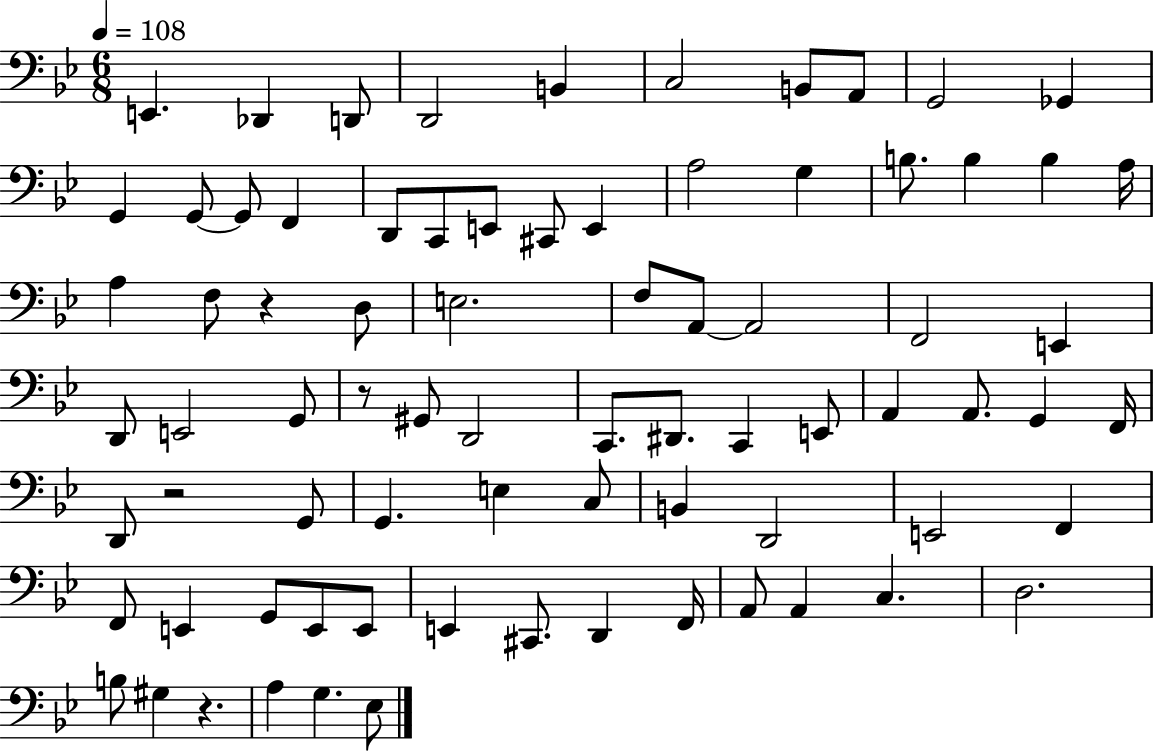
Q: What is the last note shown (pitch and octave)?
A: Eb3